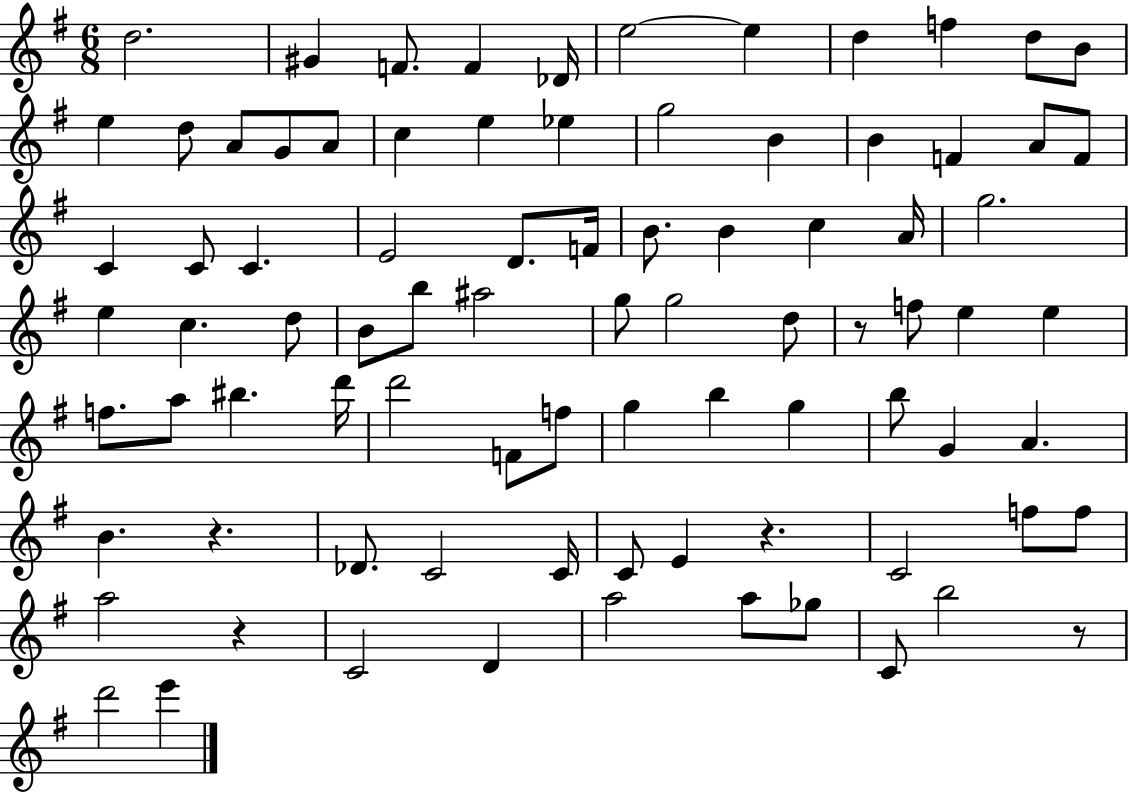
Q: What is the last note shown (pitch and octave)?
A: E6